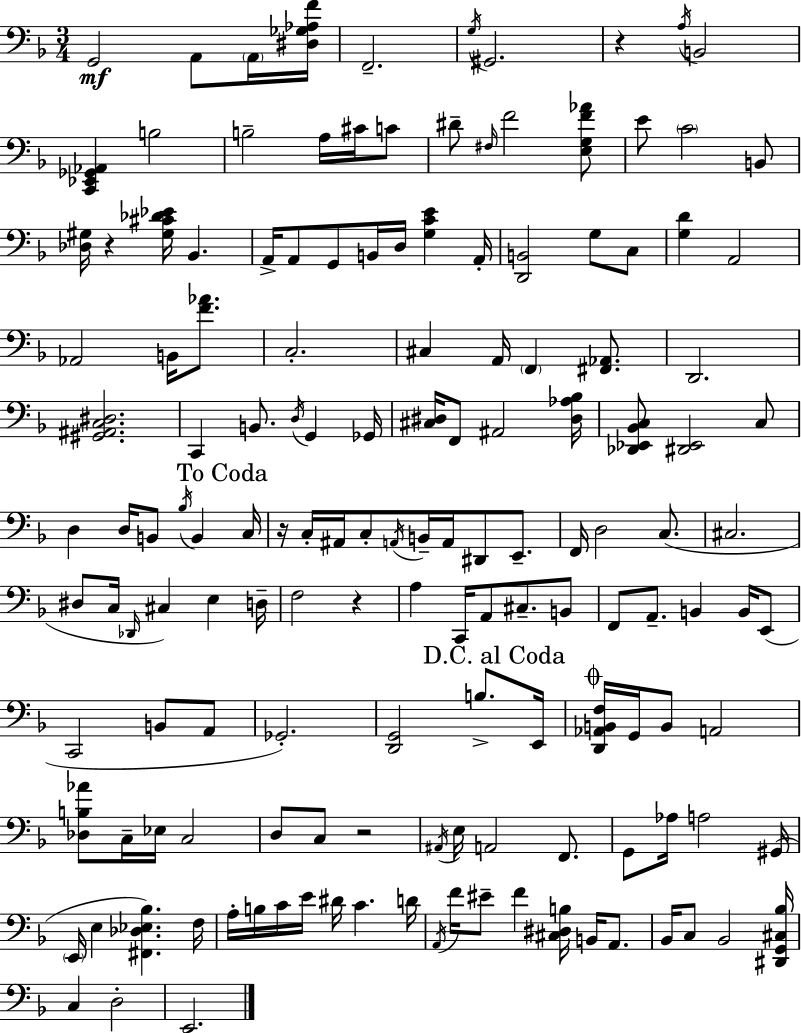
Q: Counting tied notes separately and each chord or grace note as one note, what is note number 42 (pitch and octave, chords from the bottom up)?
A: C#3